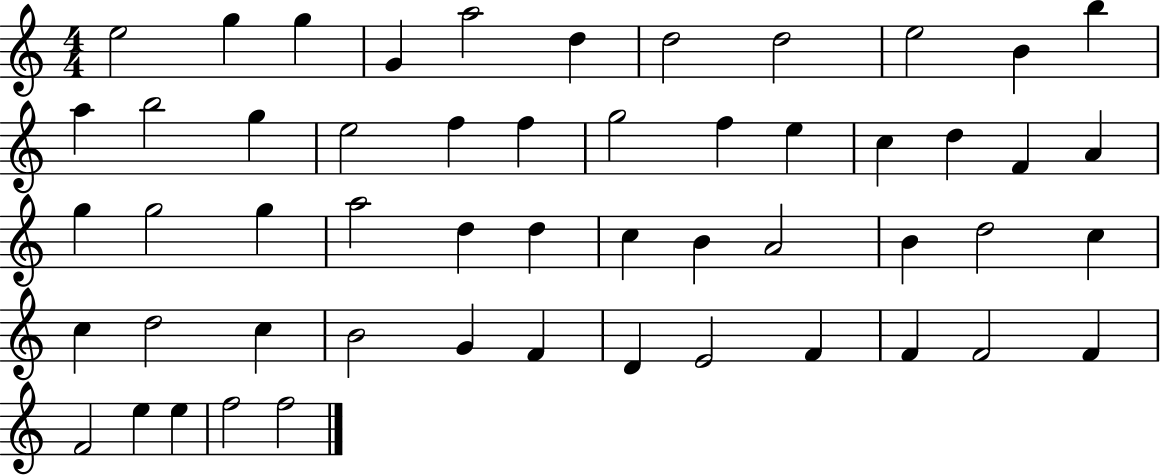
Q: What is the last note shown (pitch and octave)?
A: F5